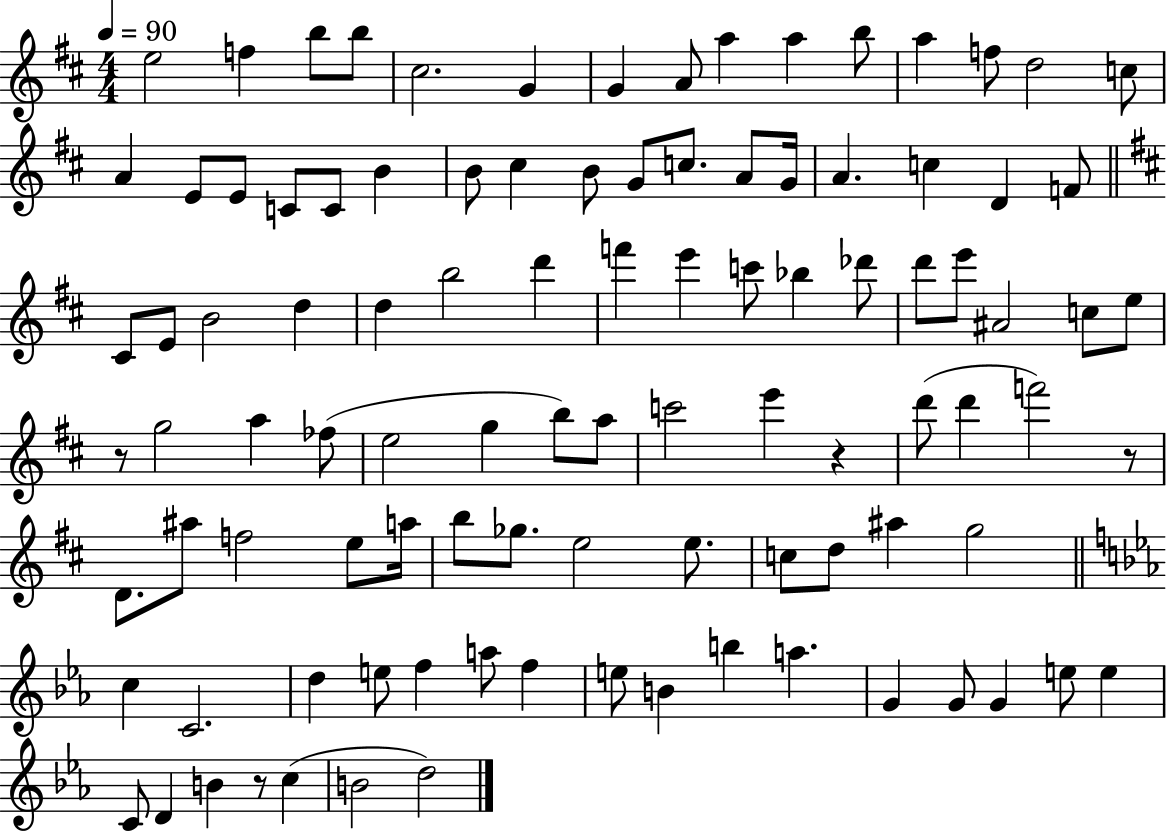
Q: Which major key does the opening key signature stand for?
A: D major